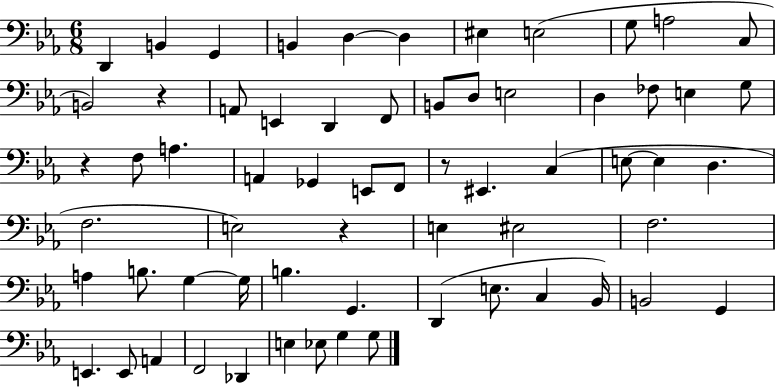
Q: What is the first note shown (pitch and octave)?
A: D2